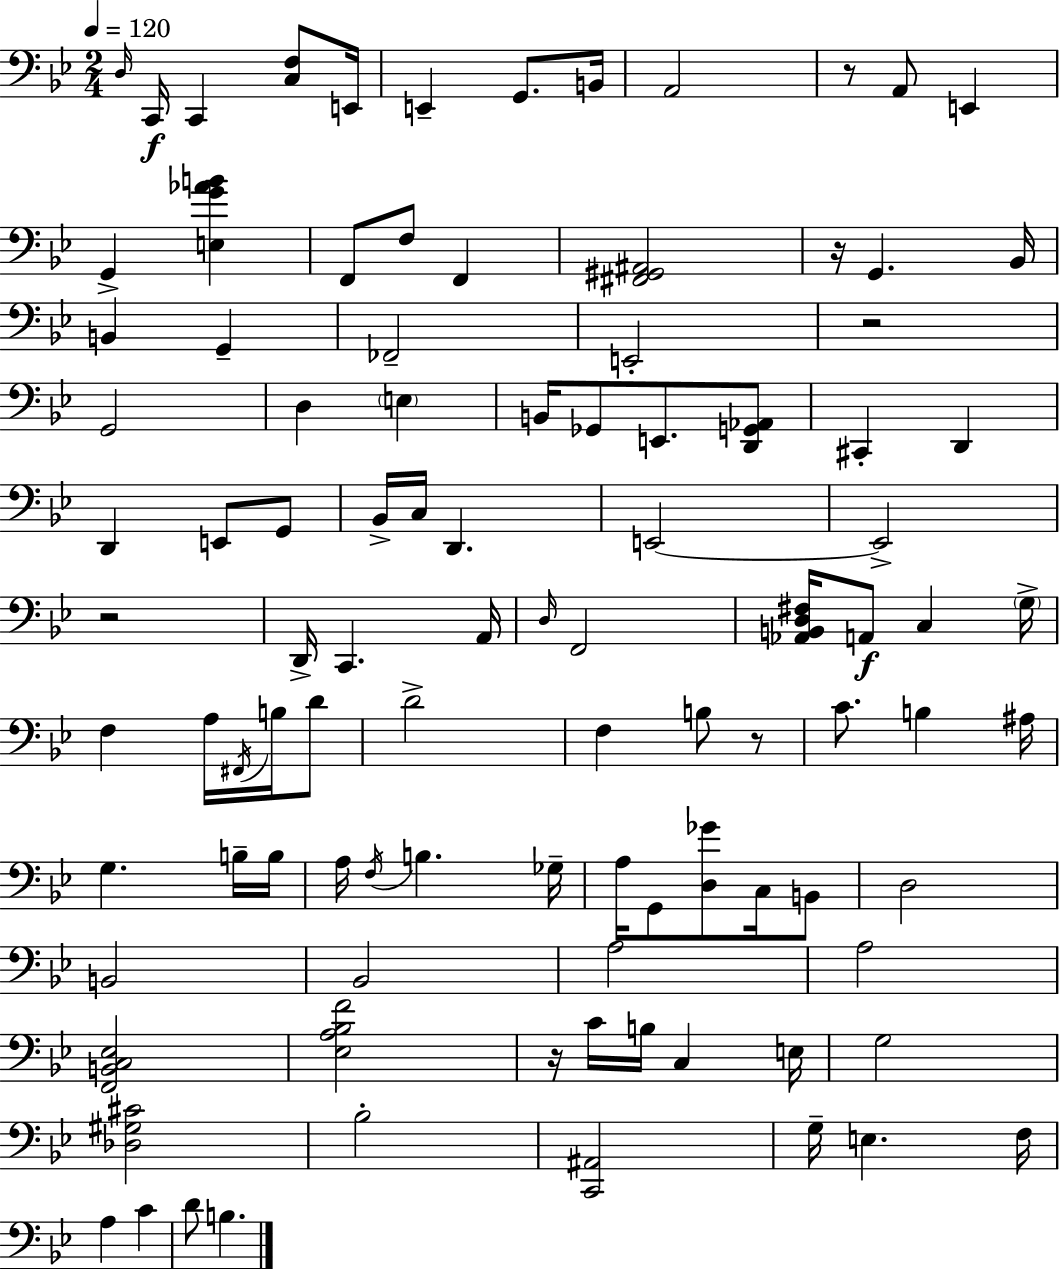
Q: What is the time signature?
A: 2/4